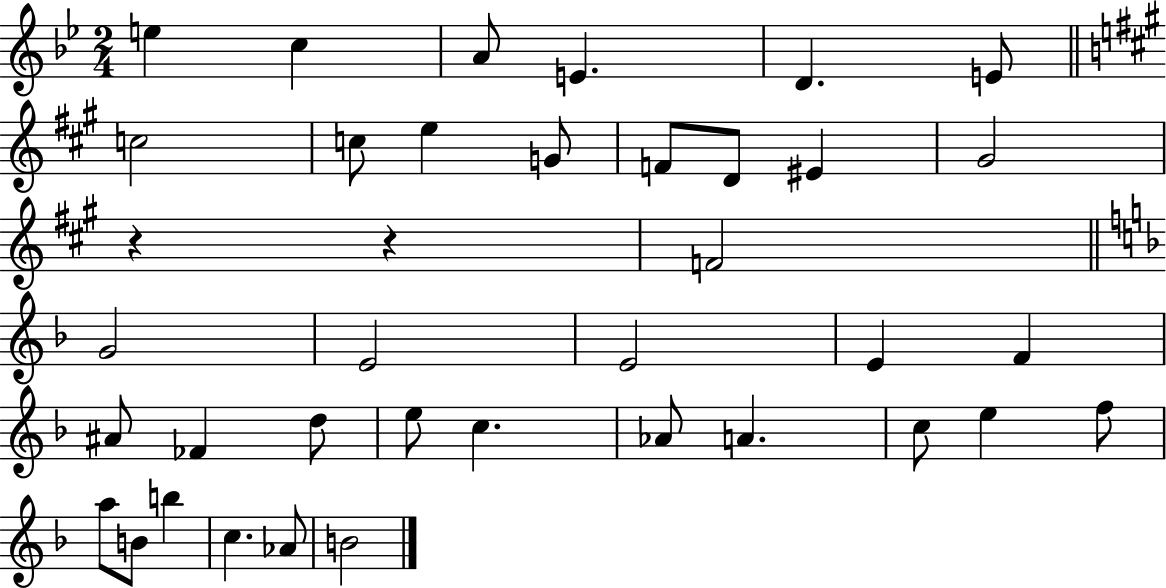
X:1
T:
M:2/4
L:1/8
K:Bb
=e2 c2 | A =E3 | D3 =E ||
K:A
=c4 | =c e2 =G | =F D ^E2 | G4 |
z2 z2 | =F4 ||
K:F
G4 | E4 | E4 | E2 F2 |
^A _F2 d | e c3 | _A =A3 | c e2 f |
a =B =b2 | c3 _A | =B4 |]